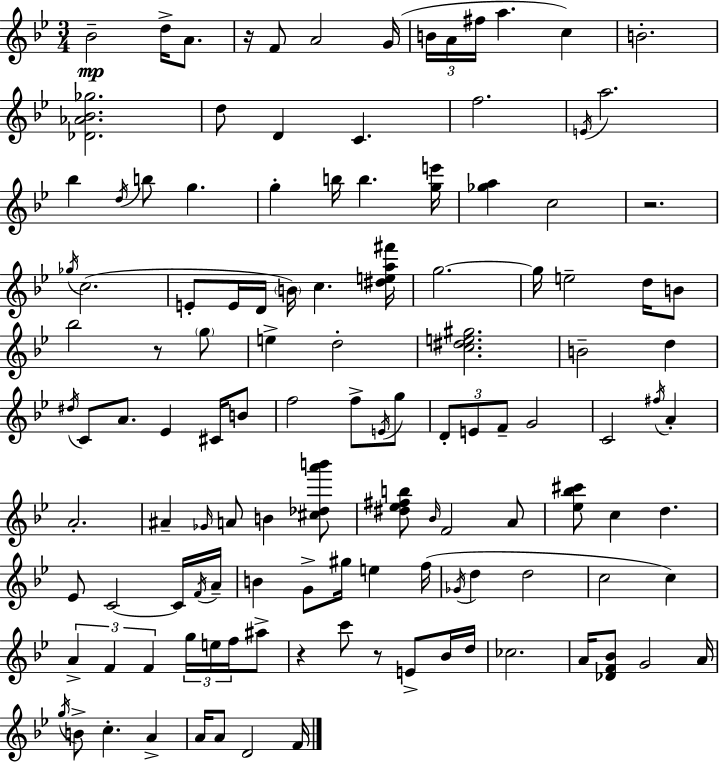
Bb4/h D5/s A4/e. R/s F4/e A4/h G4/s 3(B4/s A4/s F#5/s) A5/q. C5/q B4/h. [Db4,Ab4,Bb4,Gb5]/h. D5/e D4/q C4/q. F5/h. {E4/s} A5/h. Bb5/q {D5/s} B5/e G5/q. G5/q B5/s B5/q. [G5,E6]/s [Gb5,A5]/q C5/h R/h. {Gb5/s} C5/h. E4/e E4/s D4/s B4/s C5/q. [D#5,E5,A5,F#6]/s G5/h. G5/s E5/h D5/s B4/e Bb5/h R/e G5/e E5/q D5/h [C5,D#5,E5,G#5]/h. B4/h D5/q {D#5/s} C4/e A4/e. Eb4/q C#4/s B4/e F5/h F5/e {E4/s} G5/e 3(D4/e E4/e F4/e) G4/h C4/h {F#5/s} A4/q A4/h. A#4/q {Gb4/s} A4/e B4/q [C#5,Db5,A6,B6]/e [D#5,Eb5,F#5,B5]/e {Bb4/s} F4/h A4/e [Eb5,Bb5,C#6]/e C5/q D5/q. Eb4/e C4/h C4/s {F4/s} A4/s B4/q G4/e G#5/s E5/q F5/s {Gb4/s} D5/q D5/h C5/h C5/q 3(A4/q F4/q F4/q) 3(G5/s E5/s F5/s) A#5/e R/q C6/e R/e E4/e Bb4/s D5/s Cb5/h. A4/s [Db4,F4,Bb4]/e G4/h A4/s {G5/s} B4/e C5/q. A4/q A4/s A4/e D4/h F4/s